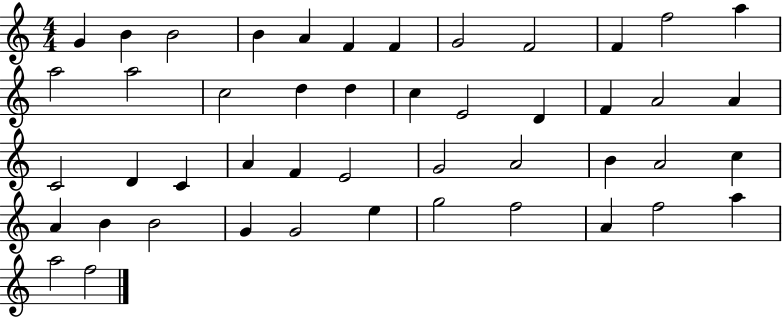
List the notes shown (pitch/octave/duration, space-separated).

G4/q B4/q B4/h B4/q A4/q F4/q F4/q G4/h F4/h F4/q F5/h A5/q A5/h A5/h C5/h D5/q D5/q C5/q E4/h D4/q F4/q A4/h A4/q C4/h D4/q C4/q A4/q F4/q E4/h G4/h A4/h B4/q A4/h C5/q A4/q B4/q B4/h G4/q G4/h E5/q G5/h F5/h A4/q F5/h A5/q A5/h F5/h